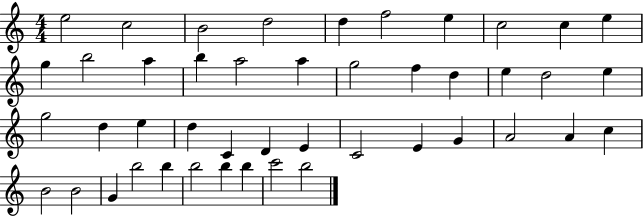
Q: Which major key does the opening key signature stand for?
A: C major